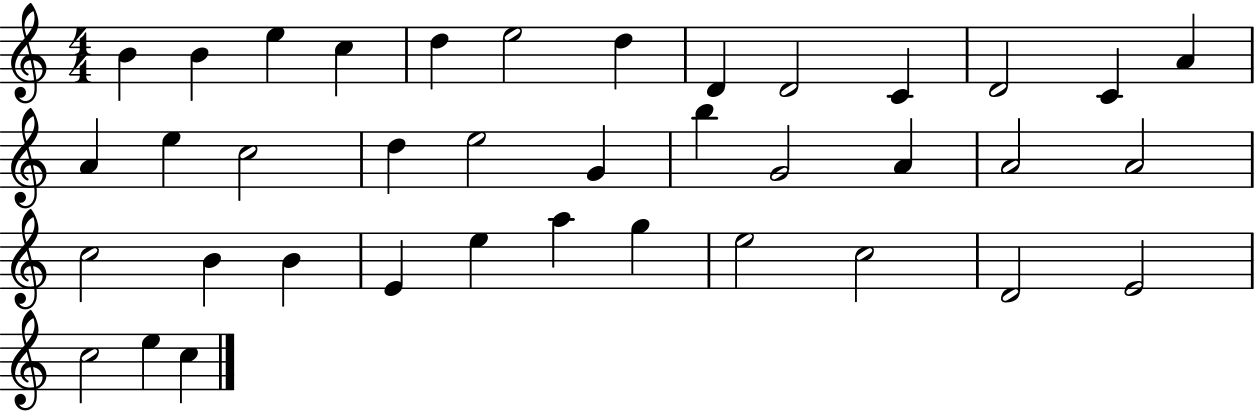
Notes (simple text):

B4/q B4/q E5/q C5/q D5/q E5/h D5/q D4/q D4/h C4/q D4/h C4/q A4/q A4/q E5/q C5/h D5/q E5/h G4/q B5/q G4/h A4/q A4/h A4/h C5/h B4/q B4/q E4/q E5/q A5/q G5/q E5/h C5/h D4/h E4/h C5/h E5/q C5/q